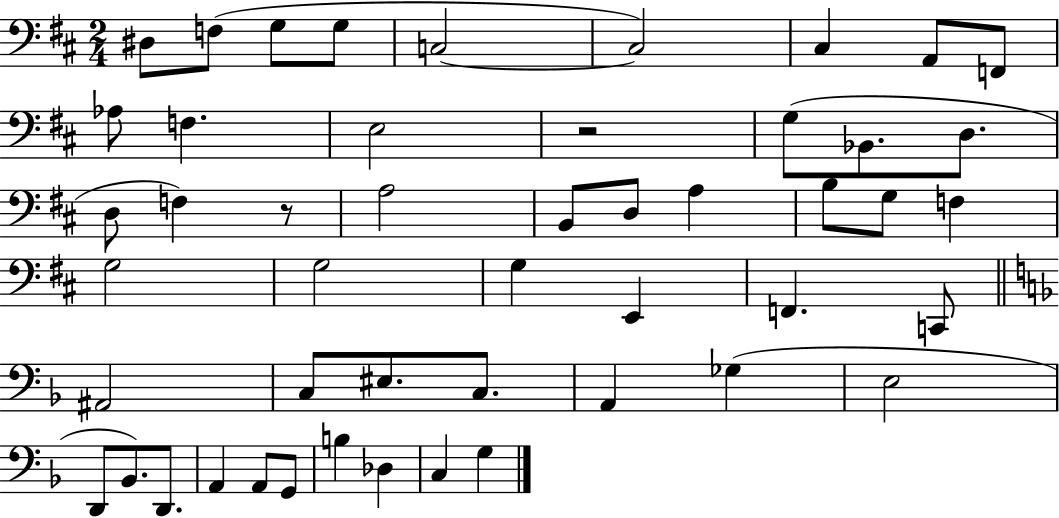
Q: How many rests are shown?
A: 2